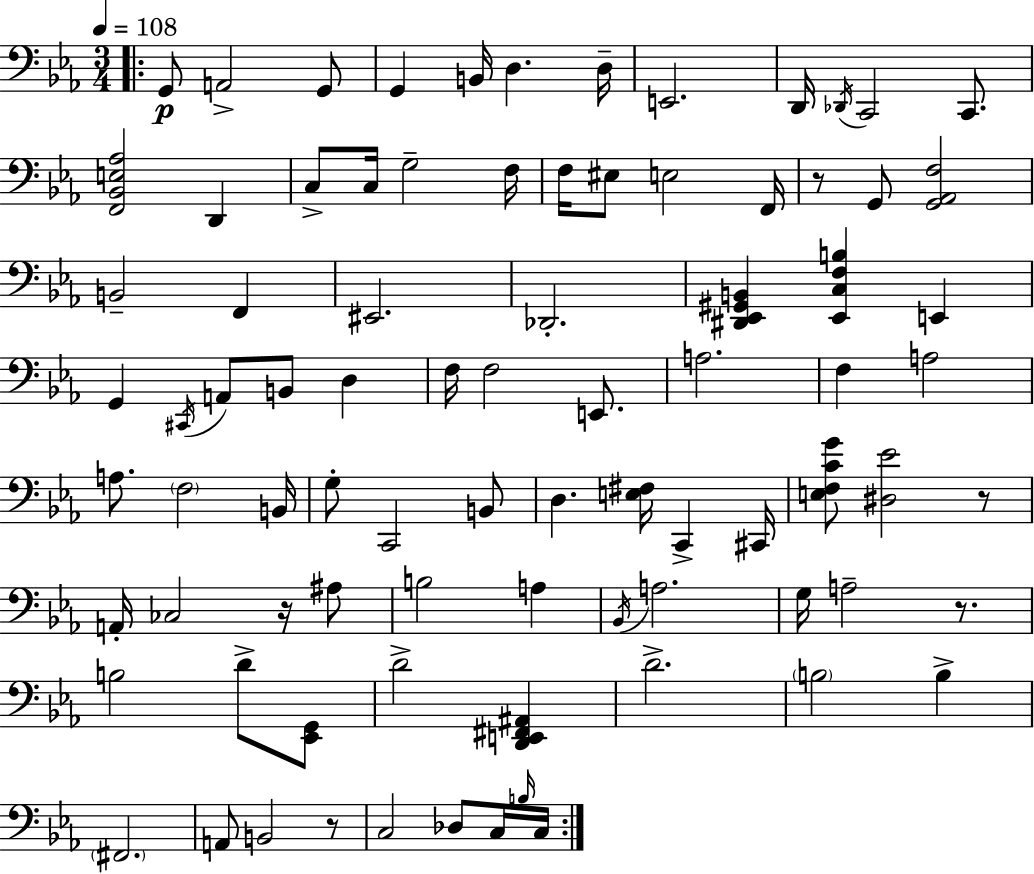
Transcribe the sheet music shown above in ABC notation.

X:1
T:
M:3/4
L:1/8
Q:1/4=108
K:Cm clef=bass
|: !p!G,, !accent!=A,,4 G,, | G,,2 =B,,/2 D,3 !tenuto!D,/2 | =E,,6 | D,,/2 {/_D,,/2} C,,4 C,,3/2 |
[F,,B,,=E,A,]4 D,,2 | !accent!C, C,/2 !tenuto!G,4 F,/2 | F,/2 ^E, =E,4 F,,/2 | z G,, [G,,A,,F,]4 |
!tenuto!=B,,4 F,,2 | ^E,,6 | ._D,,6 | [^D,,E,,^G,,=B,,]2 [E,,C,F,=B,]2 =E,,2 |
G,,2 {/^C,,/2} =A,, =B,, D,2 | F,/2 F,4 =E,,3/2 | =A,6 | F,2 =A,4 |
=A,3/2 F,4 =B,,/2 | .G, C,,4 =B,, | D,3 [=E,^F,]/2 !accent!C,,2 ^C,,/2 | [=E,F,CG] [^D,_E]4 z |
.=A,,/2 _C,4 z/2 ^A, | =B,4 =A,2 | {/B,,/2} =A,6 | G,/2 !tenuto!=A,4 z3/2 |
=B,4 !accent!D [E,,G,,] | !accent!D4 [D,,=E,,^F,,^A,,]2 | !accent!D6 | =B,4 !accent!=B,2 |
^F,,6 | =A,, =B,,4 z | C,4 _D, C,/2 {=B,/2} C,/2 :|